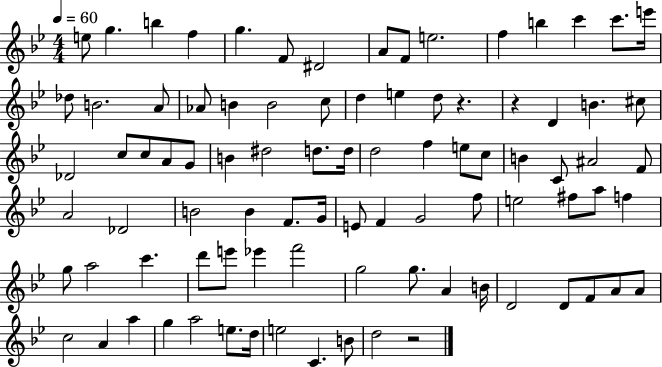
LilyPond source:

{
  \clef treble
  \numericTimeSignature
  \time 4/4
  \key bes \major
  \tempo 4 = 60
  e''8 g''4. b''4 f''4 | g''4. f'8 dis'2 | a'8 f'8 e''2. | f''4 b''4 c'''4 c'''8. e'''16 | \break des''8 b'2. a'8 | aes'8 b'4 b'2 c''8 | d''4 e''4 d''8 r4. | r4 d'4 b'4. cis''8 | \break des'2 c''8 c''8 a'8 g'8 | b'4 dis''2 d''8. d''16 | d''2 f''4 e''8 c''8 | b'4 c'8 ais'2 f'8 | \break a'2 des'2 | b'2 b'4 f'8. g'16 | e'8 f'4 g'2 f''8 | e''2 fis''8 a''8 f''4 | \break g''8 a''2 c'''4. | d'''8 e'''8 ees'''4 f'''2 | g''2 g''8. a'4 b'16 | d'2 d'8 f'8 a'8 a'8 | \break c''2 a'4 a''4 | g''4 a''2 e''8. d''16 | e''2 c'4. b'8 | d''2 r2 | \break \bar "|."
}